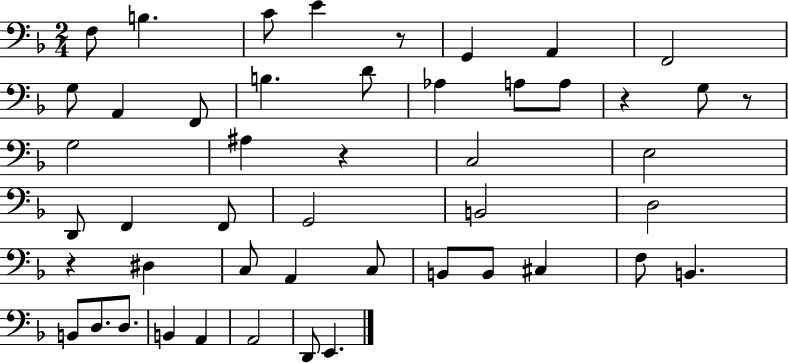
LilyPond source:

{
  \clef bass
  \numericTimeSignature
  \time 2/4
  \key f \major
  f8 b4. | c'8 e'4 r8 | g,4 a,4 | f,2 | \break g8 a,4 f,8 | b4. d'8 | aes4 a8 a8 | r4 g8 r8 | \break g2 | ais4 r4 | c2 | e2 | \break d,8 f,4 f,8 | g,2 | b,2 | d2 | \break r4 dis4 | c8 a,4 c8 | b,8 b,8 cis4 | f8 b,4. | \break b,8 d8. d8. | b,4 a,4 | a,2 | d,8 e,4. | \break \bar "|."
}